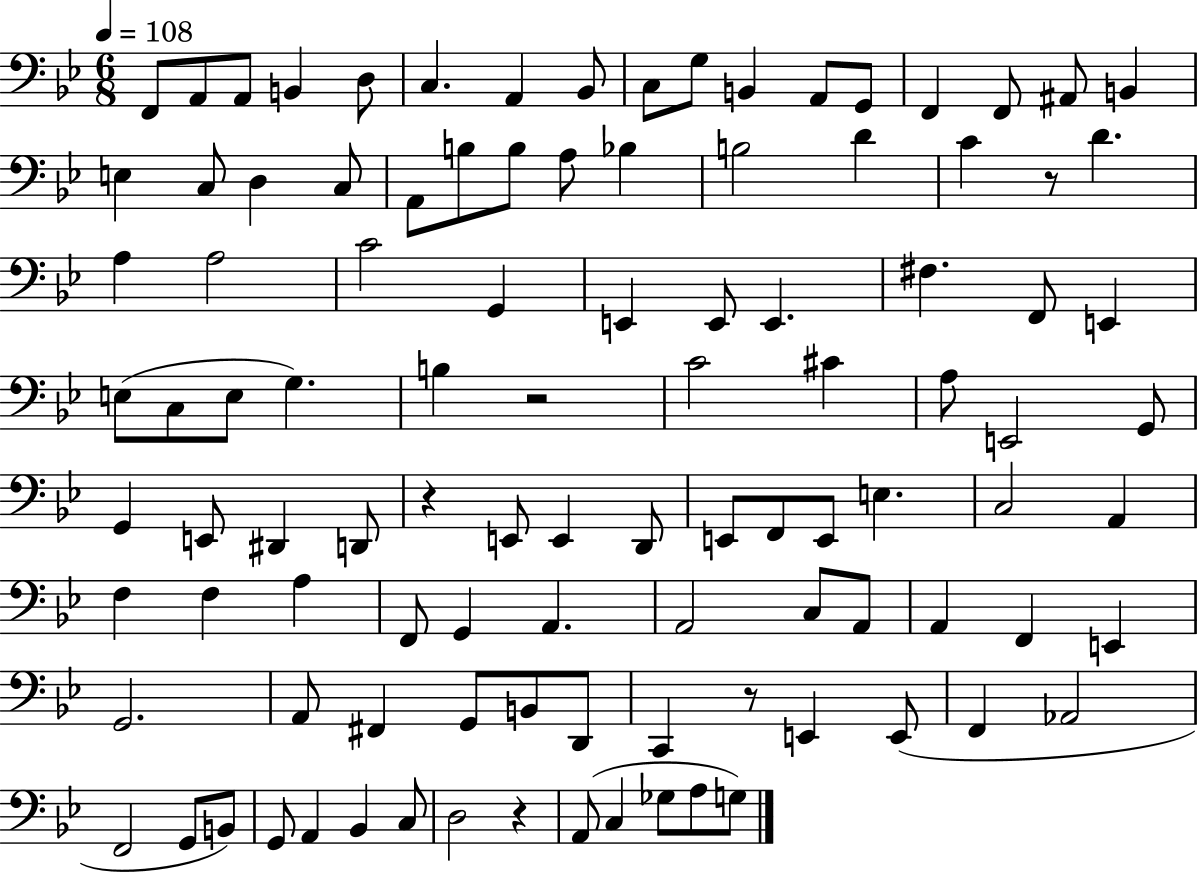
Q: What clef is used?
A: bass